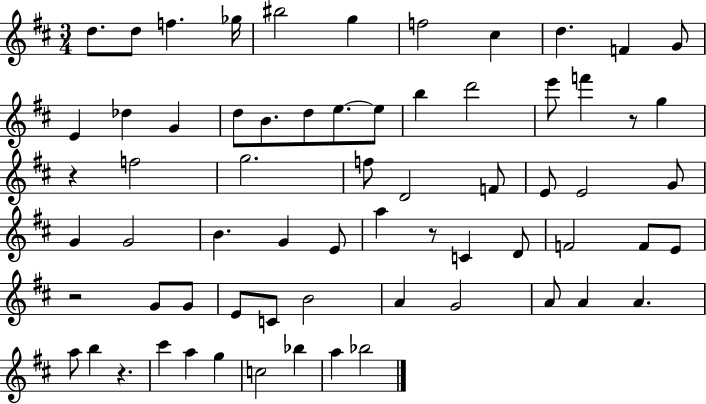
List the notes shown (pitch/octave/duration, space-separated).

D5/e. D5/e F5/q. Gb5/s B#5/h G5/q F5/h C#5/q D5/q. F4/q G4/e E4/q Db5/q G4/q D5/e B4/e. D5/e E5/e. E5/e B5/q D6/h E6/e F6/q R/e G5/q R/q F5/h G5/h. F5/e D4/h F4/e E4/e E4/h G4/e G4/q G4/h B4/q. G4/q E4/e A5/q R/e C4/q D4/e F4/h F4/e E4/e R/h G4/e G4/e E4/e C4/e B4/h A4/q G4/h A4/e A4/q A4/q. A5/e B5/q R/q. C#6/q A5/q G5/q C5/h Bb5/q A5/q Bb5/h